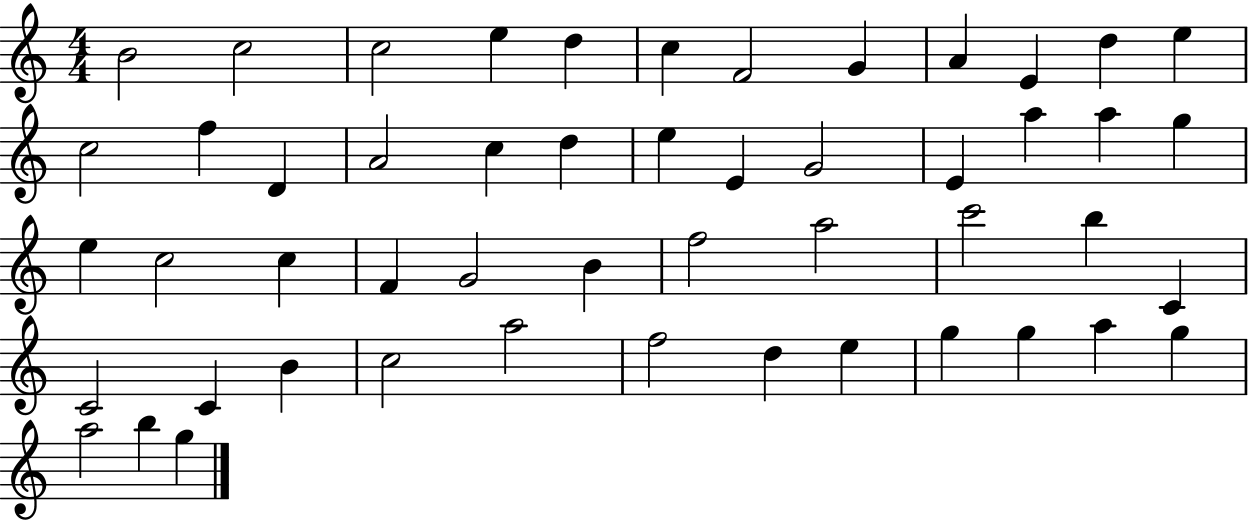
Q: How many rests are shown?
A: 0